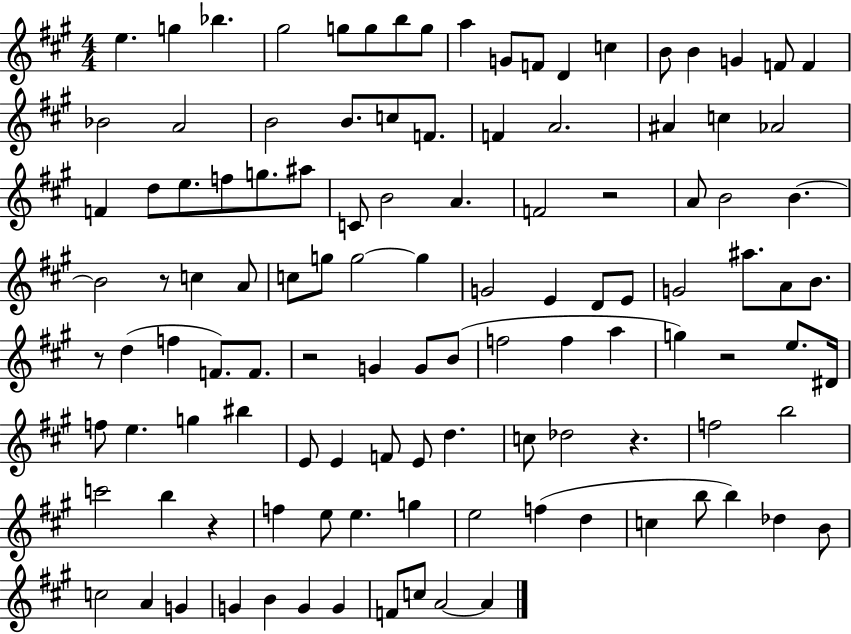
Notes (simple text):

E5/q. G5/q Bb5/q. G#5/h G5/e G5/e B5/e G5/e A5/q G4/e F4/e D4/q C5/q B4/e B4/q G4/q F4/e F4/q Bb4/h A4/h B4/h B4/e. C5/e F4/e. F4/q A4/h. A#4/q C5/q Ab4/h F4/q D5/e E5/e. F5/e G5/e. A#5/e C4/e B4/h A4/q. F4/h R/h A4/e B4/h B4/q. B4/h R/e C5/q A4/e C5/e G5/e G5/h G5/q G4/h E4/q D4/e E4/e G4/h A#5/e. A4/e B4/e. R/e D5/q F5/q F4/e. F4/e. R/h G4/q G4/e B4/e F5/h F5/q A5/q G5/q R/h E5/e. D#4/s F5/e E5/q. G5/q B#5/q E4/e E4/q F4/e E4/e D5/q. C5/e Db5/h R/q. F5/h B5/h C6/h B5/q R/q F5/q E5/e E5/q. G5/q E5/h F5/q D5/q C5/q B5/e B5/q Db5/q B4/e C5/h A4/q G4/q G4/q B4/q G4/q G4/q F4/e C5/e A4/h A4/q